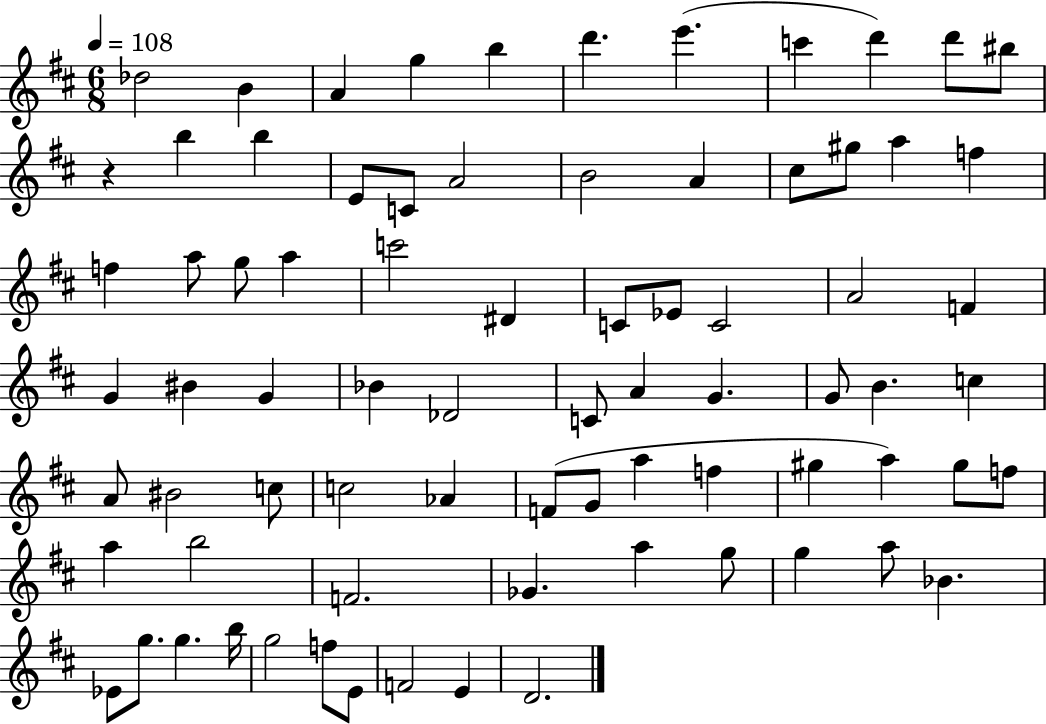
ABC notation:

X:1
T:
M:6/8
L:1/8
Q:1/4=108
K:D
_d4 B2 | A2 g2 b2 | d'3 (e'3 | =c'2 d'2) d' ^b |
z2 b2 b2 | E =C A4 | B4 A2 | c ^g a2 =f2 |
=f2 a g a2 | =c'4 ^D2 | =C _E =C4 | A4 =F2 |
G2 ^B2 G2 | _B2 _D4 | =C A2 G3 | G B3 =c2 |
A ^B4 =c | =c4 _A2 | (=F G a2 =f2 | ^g2 a2) ^g =f |
a2 b4 | =F6 | _G3 a2 =g | g2 a _B3 |
_E g3/2 g3 b/2 | g4 =f E | =F4 E2 | D6 |]